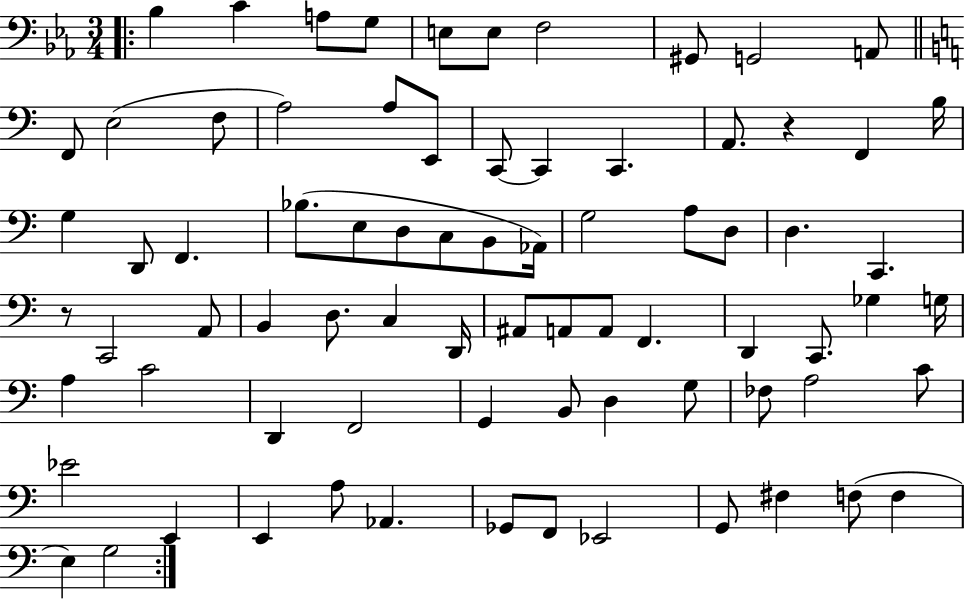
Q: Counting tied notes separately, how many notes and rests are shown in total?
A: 77